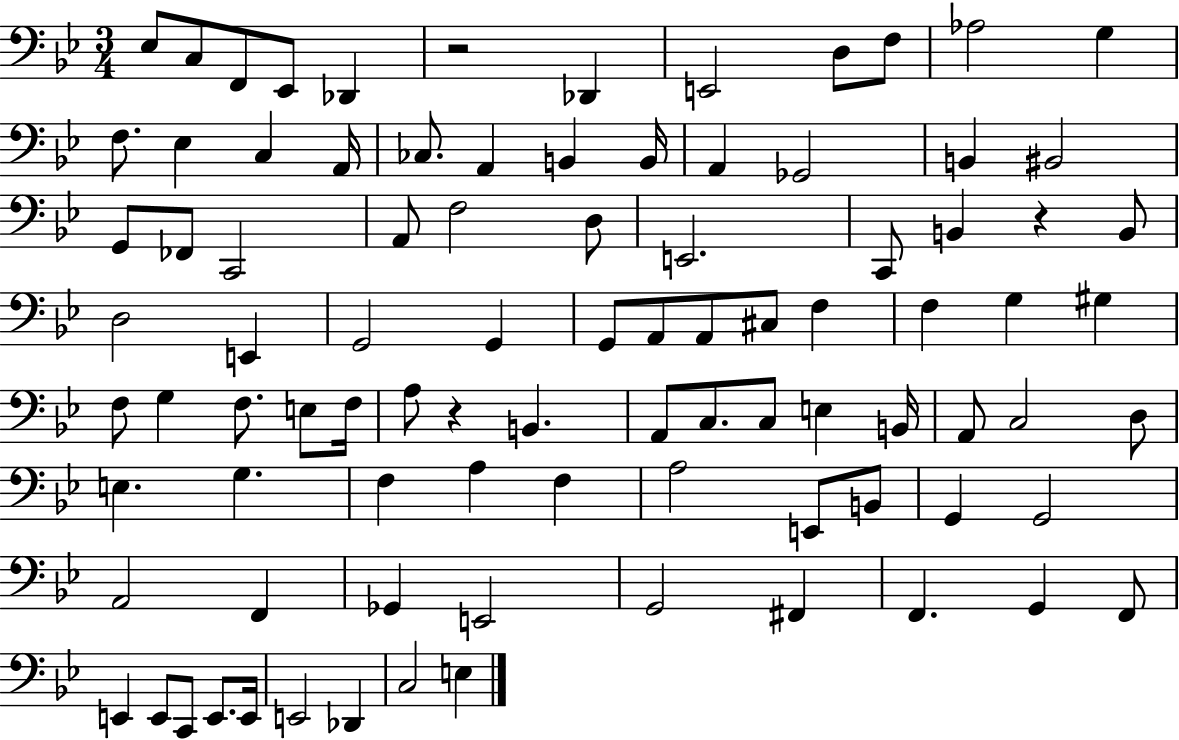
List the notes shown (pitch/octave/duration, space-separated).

Eb3/e C3/e F2/e Eb2/e Db2/q R/h Db2/q E2/h D3/e F3/e Ab3/h G3/q F3/e. Eb3/q C3/q A2/s Cb3/e. A2/q B2/q B2/s A2/q Gb2/h B2/q B#2/h G2/e Fb2/e C2/h A2/e F3/h D3/e E2/h. C2/e B2/q R/q B2/e D3/h E2/q G2/h G2/q G2/e A2/e A2/e C#3/e F3/q F3/q G3/q G#3/q F3/e G3/q F3/e. E3/e F3/s A3/e R/q B2/q. A2/e C3/e. C3/e E3/q B2/s A2/e C3/h D3/e E3/q. G3/q. F3/q A3/q F3/q A3/h E2/e B2/e G2/q G2/h A2/h F2/q Gb2/q E2/h G2/h F#2/q F2/q. G2/q F2/e E2/q E2/e C2/e E2/e. E2/s E2/h Db2/q C3/h E3/q